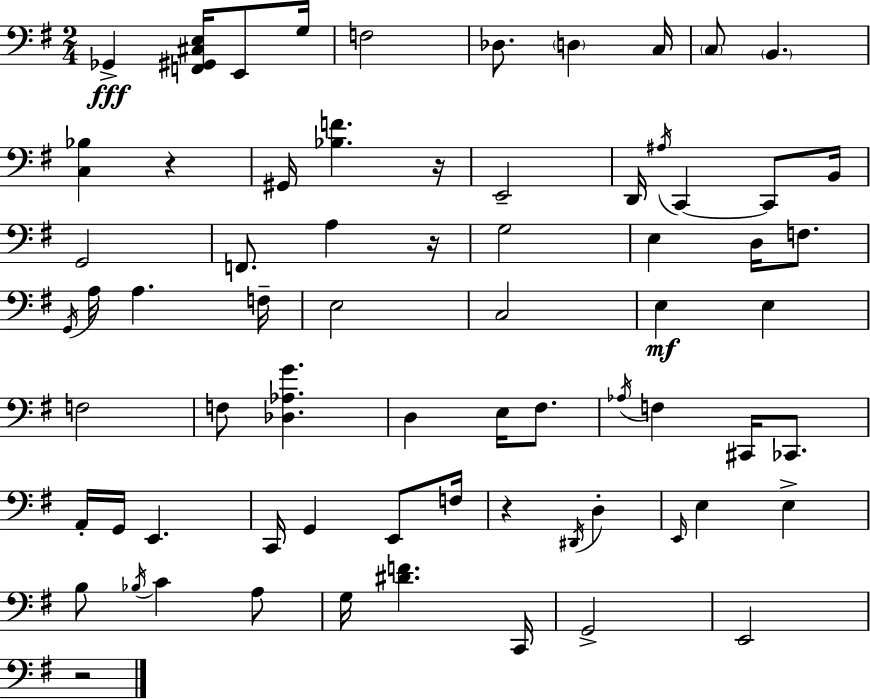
X:1
T:
M:2/4
L:1/8
K:G clef=bass
!fff!!accent!_G,,2 [=F,,^G,,^C,E,]/2 E,, =G,/2 | =F,4 | _D,3/2 =D,2 C,/2 | C, B,,3 |
[C,_B,]2 z2 | ^G,,/2 [_B,=F]3 z/2 | !tenuto!E,,4 | D,,/2 {/^A,/2} C,,2- C,, B,,/2 |
G,,4 | =F,,3/2 A,2 z/2 | G,4 | E,2 D,/2 =F,3/2 |
{/G,,/2} A,/2 A,3 !tenuto!=F,/2 | E,4 | C,4 | !mf!E,2 E,2 |
=F,4 | =F, [_D,_A,G]3 | D,2 E,/2 F,3/2 | {/_A,/2} =F,2 ^C,,/2 _C,,3/2 |
.A,,/2 G,,/2 E,,3 | C,,/2 G,,2 E,, =F,/2 | z2 {/^D,,/2} .=D,2 | {E,,/2} E,2 !accent!E,2 |
B, {/_B,/2} C2 A, | G,/2 [^D=F]3 C,,/2 | !accent!G,,4 | E,,4 |
z4 |]